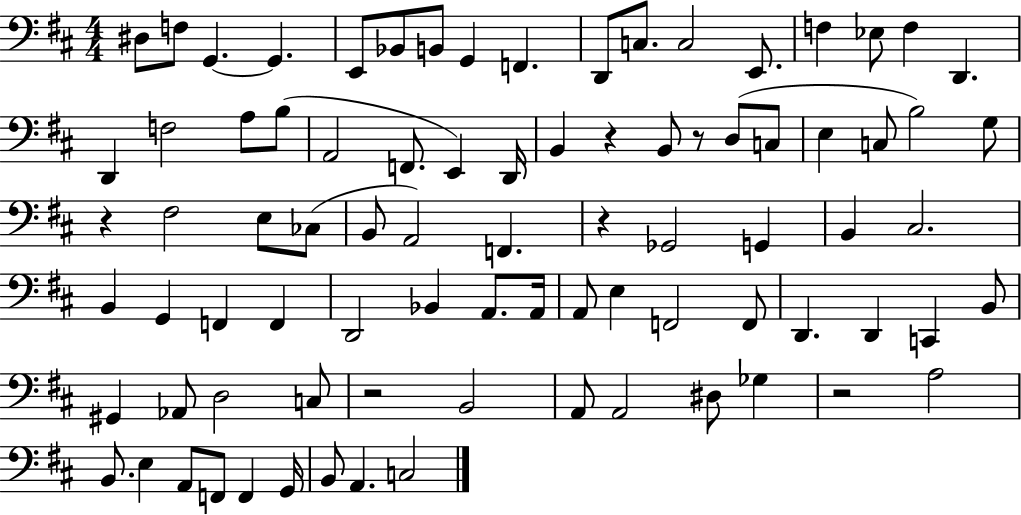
D#3/e F3/e G2/q. G2/q. E2/e Bb2/e B2/e G2/q F2/q. D2/e C3/e. C3/h E2/e. F3/q Eb3/e F3/q D2/q. D2/q F3/h A3/e B3/e A2/h F2/e. E2/q D2/s B2/q R/q B2/e R/e D3/e C3/e E3/q C3/e B3/h G3/e R/q F#3/h E3/e Cb3/e B2/e A2/h F2/q. R/q Gb2/h G2/q B2/q C#3/h. B2/q G2/q F2/q F2/q D2/h Bb2/q A2/e. A2/s A2/e E3/q F2/h F2/e D2/q. D2/q C2/q B2/e G#2/q Ab2/e D3/h C3/e R/h B2/h A2/e A2/h D#3/e Gb3/q R/h A3/h B2/e. E3/q A2/e F2/e F2/q G2/s B2/e A2/q. C3/h